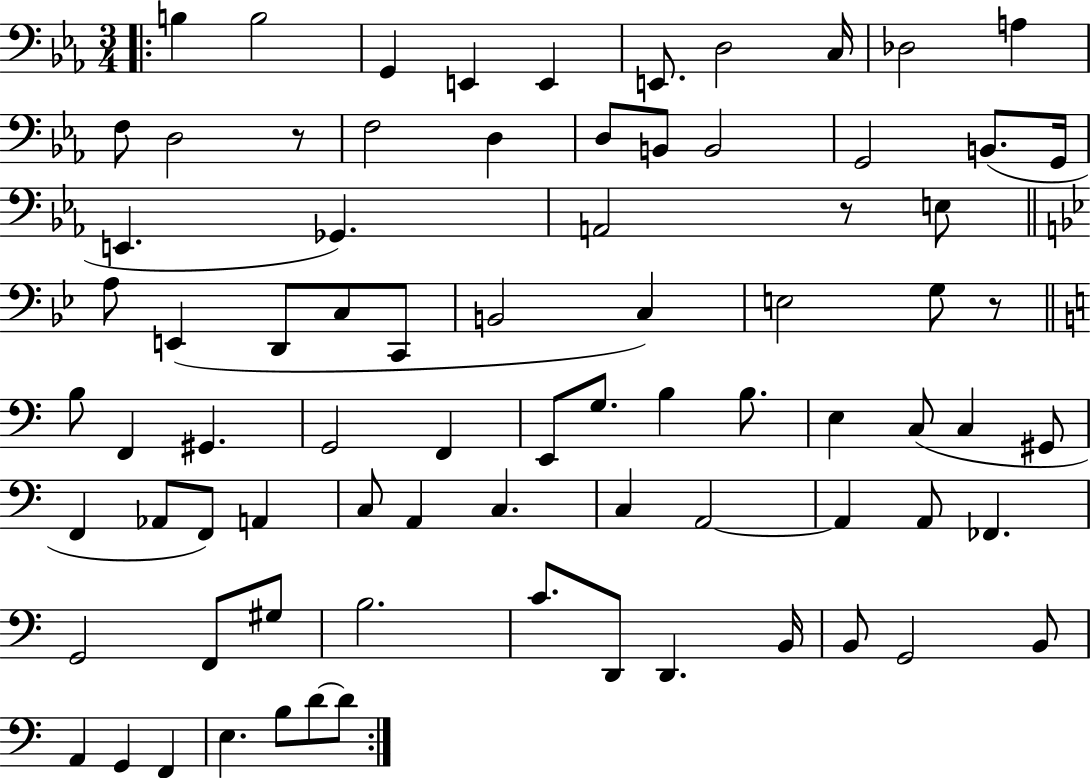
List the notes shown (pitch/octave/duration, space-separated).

B3/q B3/h G2/q E2/q E2/q E2/e. D3/h C3/s Db3/h A3/q F3/e D3/h R/e F3/h D3/q D3/e B2/e B2/h G2/h B2/e. G2/s E2/q. Gb2/q. A2/h R/e E3/e A3/e E2/q D2/e C3/e C2/e B2/h C3/q E3/h G3/e R/e B3/e F2/q G#2/q. G2/h F2/q E2/e G3/e. B3/q B3/e. E3/q C3/e C3/q G#2/e F2/q Ab2/e F2/e A2/q C3/e A2/q C3/q. C3/q A2/h A2/q A2/e Fb2/q. G2/h F2/e G#3/e B3/h. C4/e. D2/e D2/q. B2/s B2/e G2/h B2/e A2/q G2/q F2/q E3/q. B3/e D4/e D4/e